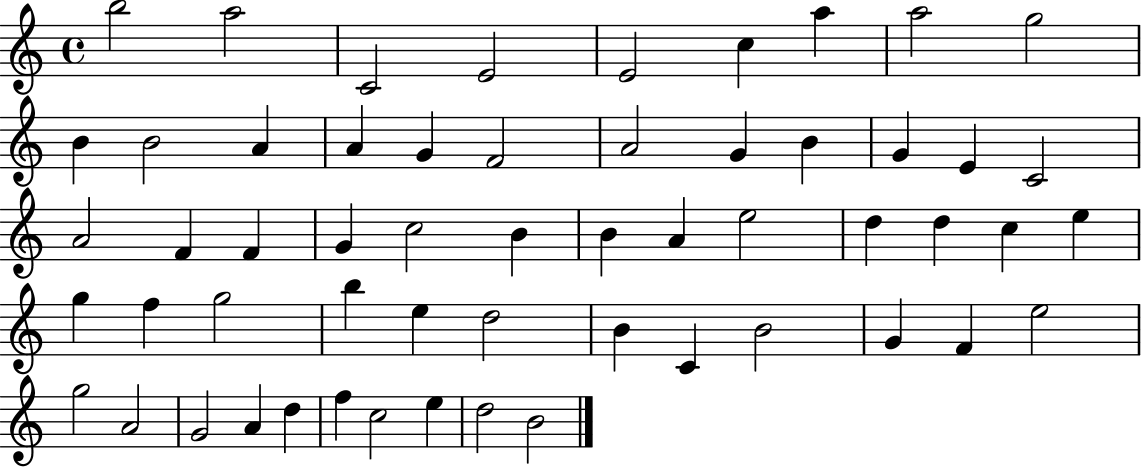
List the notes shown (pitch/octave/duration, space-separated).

B5/h A5/h C4/h E4/h E4/h C5/q A5/q A5/h G5/h B4/q B4/h A4/q A4/q G4/q F4/h A4/h G4/q B4/q G4/q E4/q C4/h A4/h F4/q F4/q G4/q C5/h B4/q B4/q A4/q E5/h D5/q D5/q C5/q E5/q G5/q F5/q G5/h B5/q E5/q D5/h B4/q C4/q B4/h G4/q F4/q E5/h G5/h A4/h G4/h A4/q D5/q F5/q C5/h E5/q D5/h B4/h